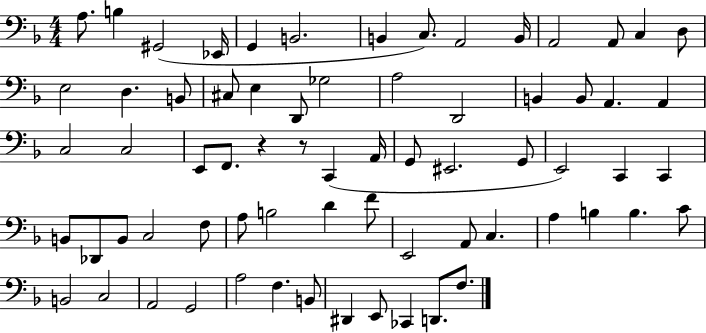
X:1
T:
M:4/4
L:1/8
K:F clef=bass
A,3/2 =B,2 (^G,,4 _E,,/2 | G,,2 =B,,6 | =B,,2 C,3/2) A,,4 =B,,/2 | A,,4 A,, C,2 D, |
E,4 D,3 =B,, | ^C, E,2 D,, _G,4 | A,4 D,,4 | =B,,2 =B,, A,,3 A,,2 |
C,4 C,4 | E,, F,,3/2 z2 z (C,,2 A,,/2 | G,, ^E,,6 G,, | E,,4) C,,2 C,,2 |
=B,, _D,, =B,, C,4 F, | A, =B,4 D2 F | E,,4 A,, C,3 | A,2 =B,2 =B,3 C |
=B,,4 C,4 | A,,4 G,,4 | A,4 F,3 =B,, | ^D,,2 E,, _C,,2 =D,,3/2 F,3/2 |]